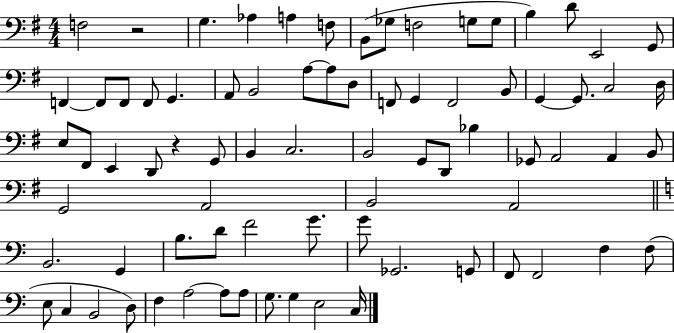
F3/h R/h G3/q. Ab3/q A3/q F3/e B2/e Gb3/e F3/h G3/e G3/e B3/q D4/e E2/h G2/e F2/q F2/e F2/e F2/e G2/q. A2/e B2/h A3/e A3/e D3/e F2/e G2/q F2/h B2/e G2/q G2/e. C3/h D3/s E3/e F#2/e E2/q D2/e R/q G2/e B2/q C3/h. B2/h G2/e D2/e Bb3/q Gb2/e A2/h A2/q B2/e G2/h A2/h B2/h A2/h B2/h. G2/q B3/e. D4/e F4/h G4/e. G4/e Gb2/h. G2/e F2/e F2/h F3/q F3/e E3/e C3/q B2/h D3/e F3/q A3/h A3/e A3/e G3/e. G3/q E3/h C3/s